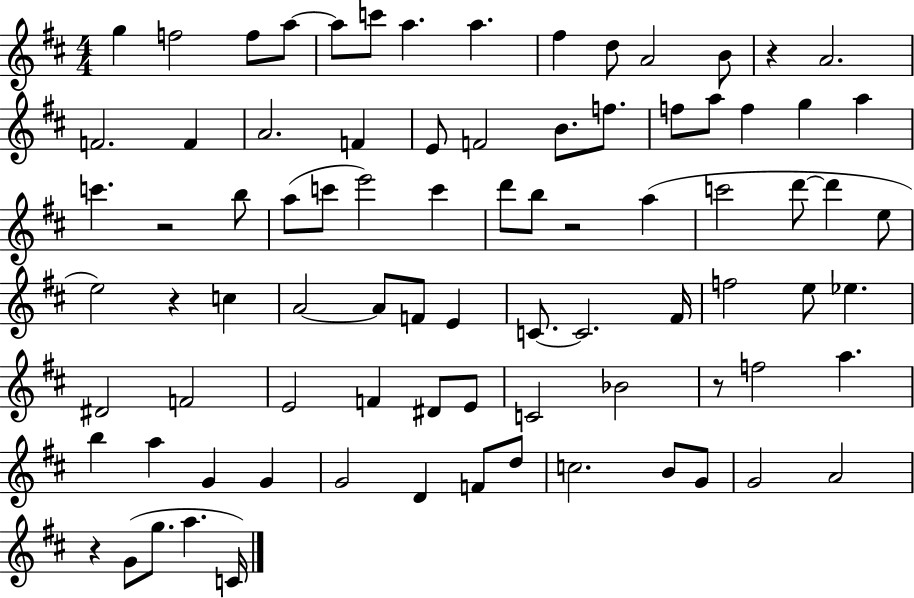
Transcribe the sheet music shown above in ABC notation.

X:1
T:
M:4/4
L:1/8
K:D
g2 =f4 =f a- | a =c' a3 a3 | f2 d A4 B | z2 A6 |
=F6 =F2 | A6 =F2 | E =F4 B3/2 =f3/2 | =f a =f2 g2 a2 |
=c'3 z4 b | (a =c' e'4) =c'2 | d' b z4 (a2 | =c'4 d'- d'2 e |
e4) z2 =c2 | A4- A =F E2 | =C3/2- =C6 F/2 | =f4 e _e3 |
^D4 =F4 | E4 =F2 ^D E | =C4 _B4 | z =f4 a3 |
b2 a2 G2 G2 | G4 D2 =F d | =c6 B G | G4 A4 |
z2 (G g3/2 a3 =C/2) |]